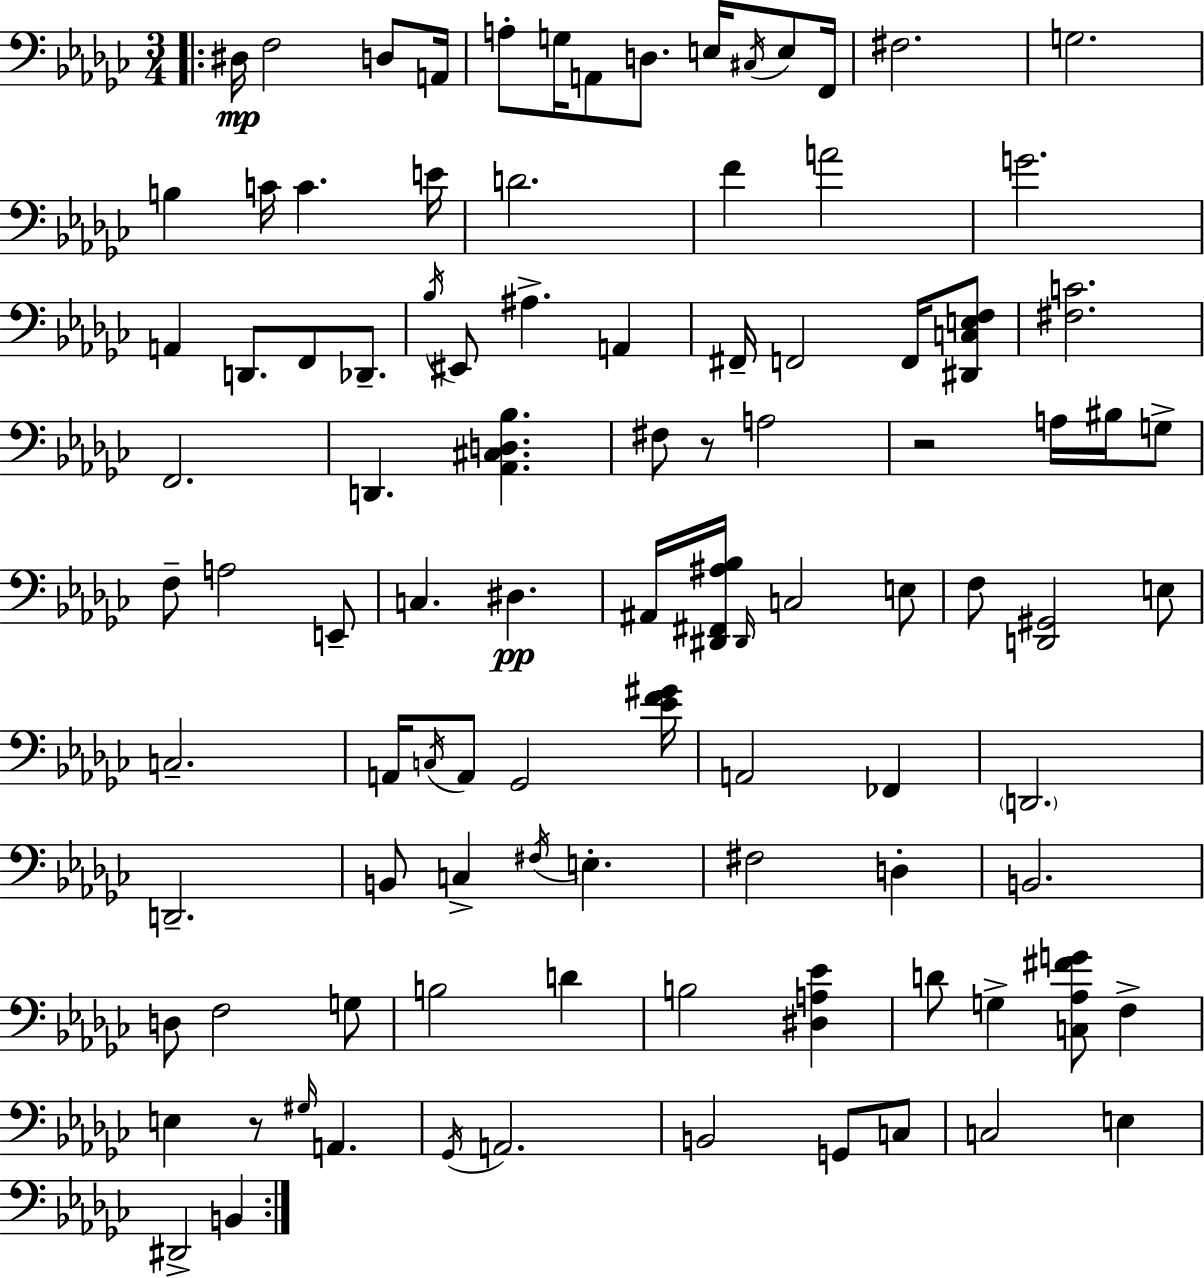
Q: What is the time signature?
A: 3/4